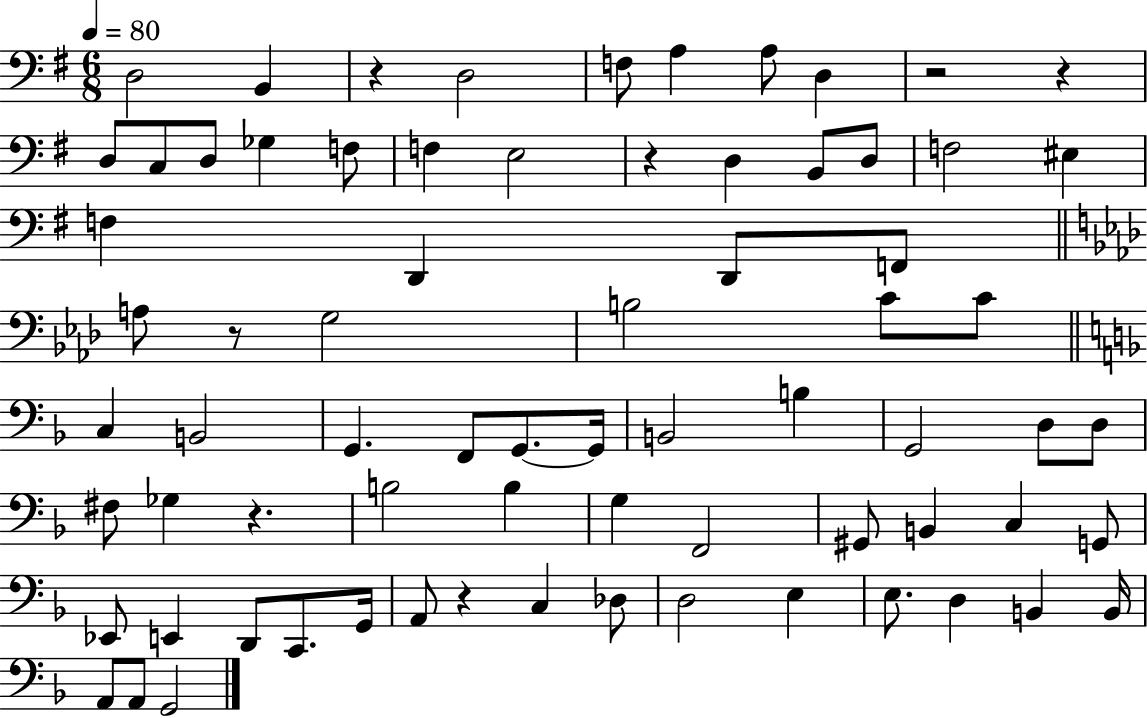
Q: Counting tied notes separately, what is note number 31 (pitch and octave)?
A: G2